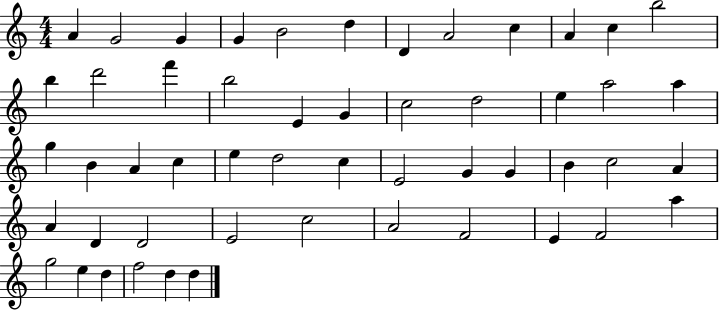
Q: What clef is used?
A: treble